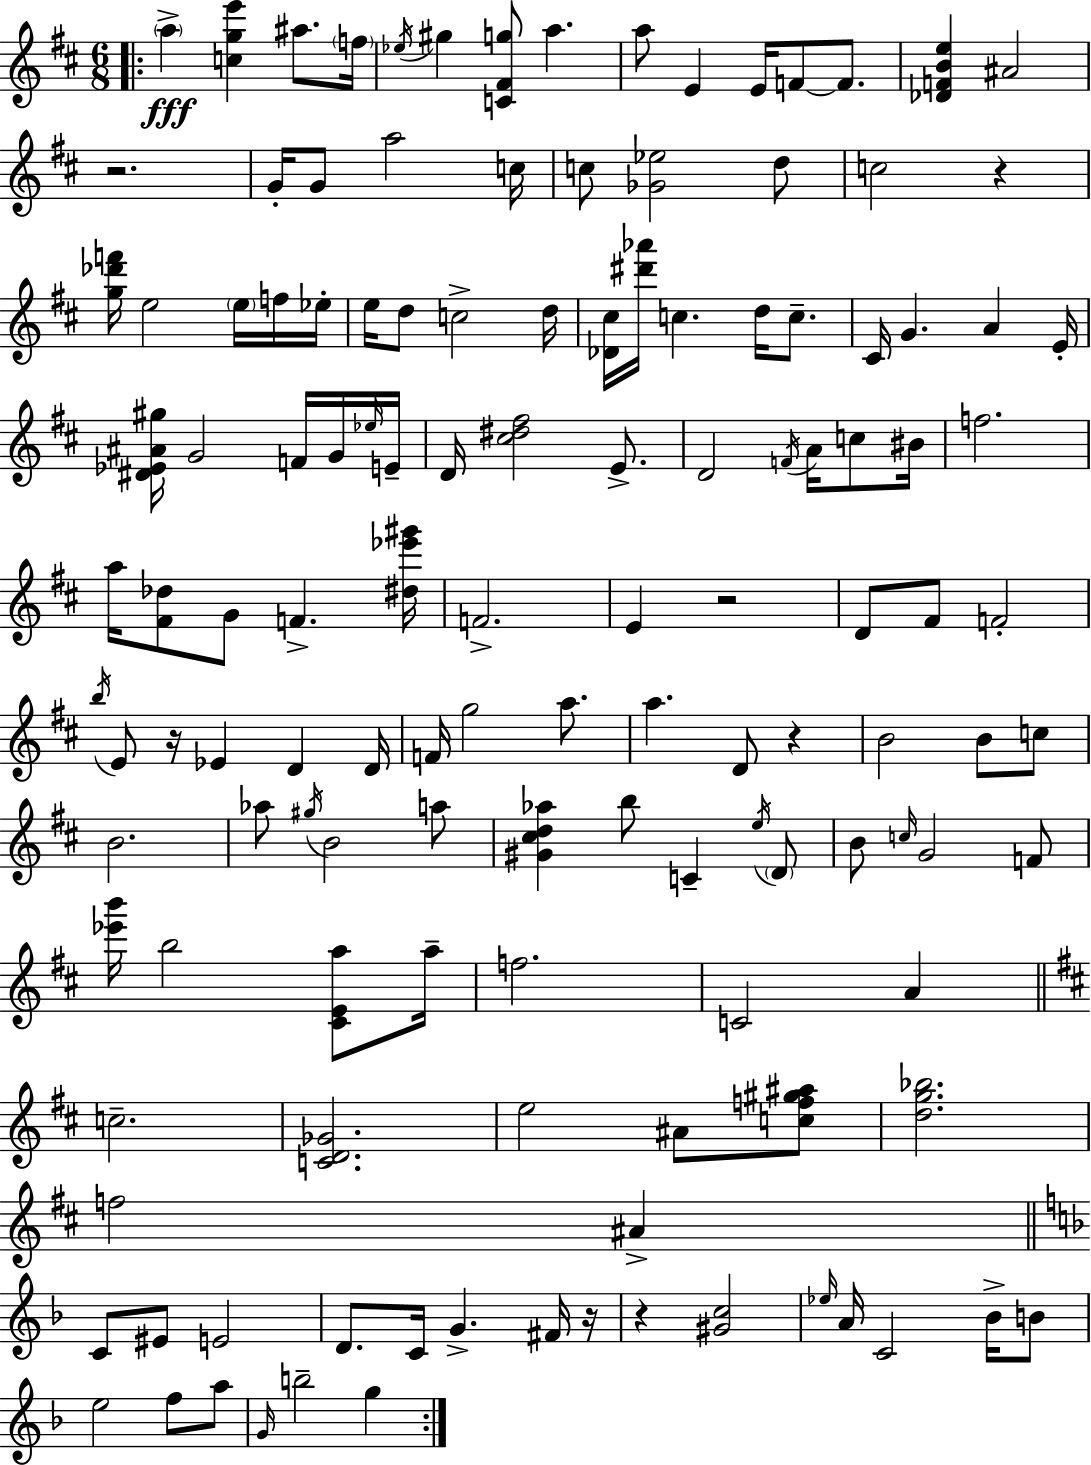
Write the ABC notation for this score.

X:1
T:
M:6/8
L:1/8
K:D
|: !fff!!accent!a2 [=cge']2 ^a3/2 =f/2 | {/_e/2} ^g2 [=CF=g] a3 | a E2 E/2 =F- =F3/2 | [_D=FBe]2 ^A4 |
z6 | .G/2 G a4 =c/2 | =c [_G_e]4 d | =c4 z2 |
[g_d'=f']/2 e4 e/2 =f/2 ._e/2 | e/2 d !accent!=c4 d/2 | [_Dc]/2 [^d'_a']/2 =c3 =d/2 !tenuto!=c3/2 | C/2 G3 A2 .E/2 |
[^D_E^A^g]/2 =G4 =F/2 =G/2 {_e/2} !tenuto!=E/2 | D/2 [c^df]4 !accent!E3/2 | D4 {/=F/2} A/2 =c ^B/2 | =f6 |
a/2 [F_d] G !accent!=F3 [^d_e'^g']/2 | !accent!=F6 | E2 z4 | D F .=F4 |
{/b/2} E z/2 _E2 D2 D/2 | =F/2 g4 a3/2 | a3 D z2 | B4 B =c |
B6 | _a {/^g/2} B4 =a | [^Gcd_a]2 b !tenuto!=C2 {/e/2} D | B {=c/2} G4 =F |
[_e'b']/2 b4 [C=Ea] !tenuto!a/2 | =f6 | =C4 A2 ||
K:D
!tenuto!=c6 | [=CD_G]6 | e4 ^A [=c=f^g^a] | [dg_b]6 |
=f4 !accent!^A2 ||
K:F
C ^E =E4 | D3/2 C/2 !accent!G3 ^F/2 z/2 | z2 [^Gc]4 | {_e/2} A/2 C4 !accent!B/2 =B |
e4 f a | {G/2} !tenuto!=b4 g2 :|